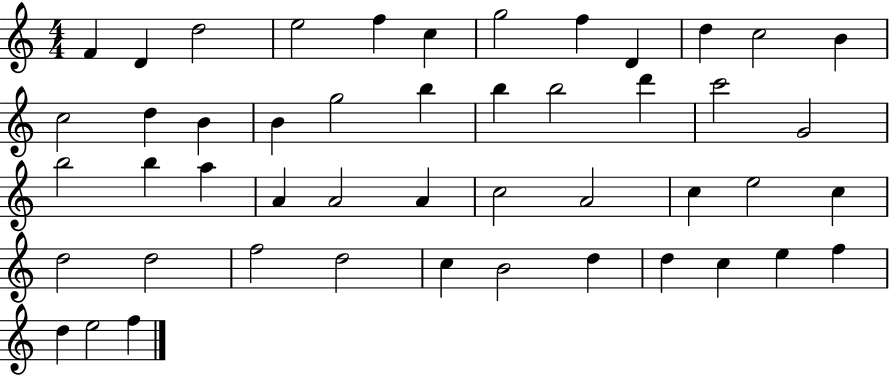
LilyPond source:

{
  \clef treble
  \numericTimeSignature
  \time 4/4
  \key c \major
  f'4 d'4 d''2 | e''2 f''4 c''4 | g''2 f''4 d'4 | d''4 c''2 b'4 | \break c''2 d''4 b'4 | b'4 g''2 b''4 | b''4 b''2 d'''4 | c'''2 g'2 | \break b''2 b''4 a''4 | a'4 a'2 a'4 | c''2 a'2 | c''4 e''2 c''4 | \break d''2 d''2 | f''2 d''2 | c''4 b'2 d''4 | d''4 c''4 e''4 f''4 | \break d''4 e''2 f''4 | \bar "|."
}